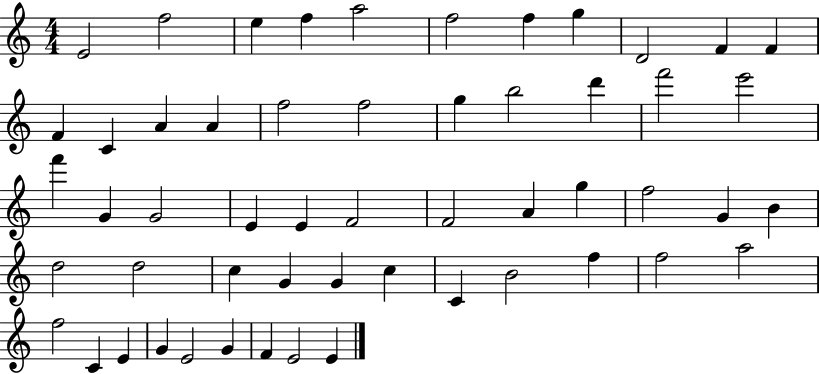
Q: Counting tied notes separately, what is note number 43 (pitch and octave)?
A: F5